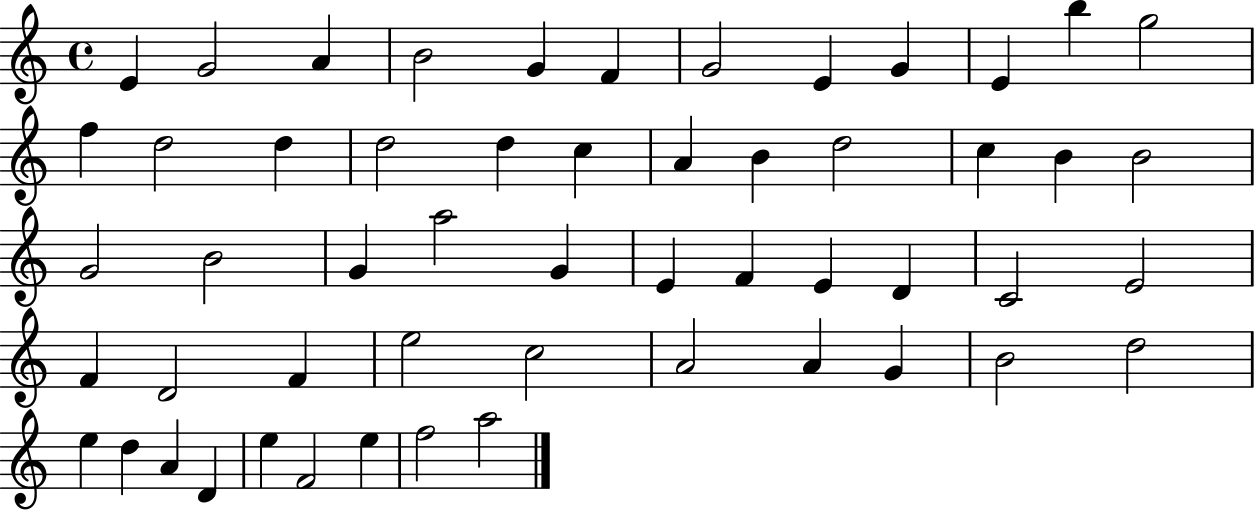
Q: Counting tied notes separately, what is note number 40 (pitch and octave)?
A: C5